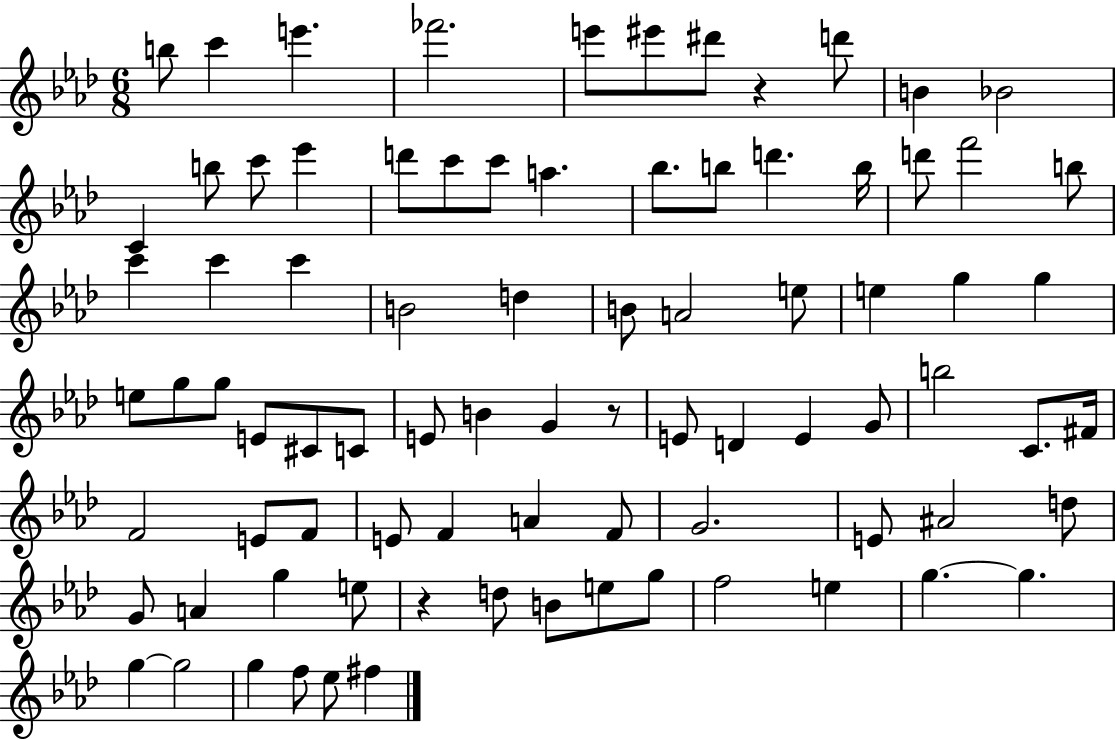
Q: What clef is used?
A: treble